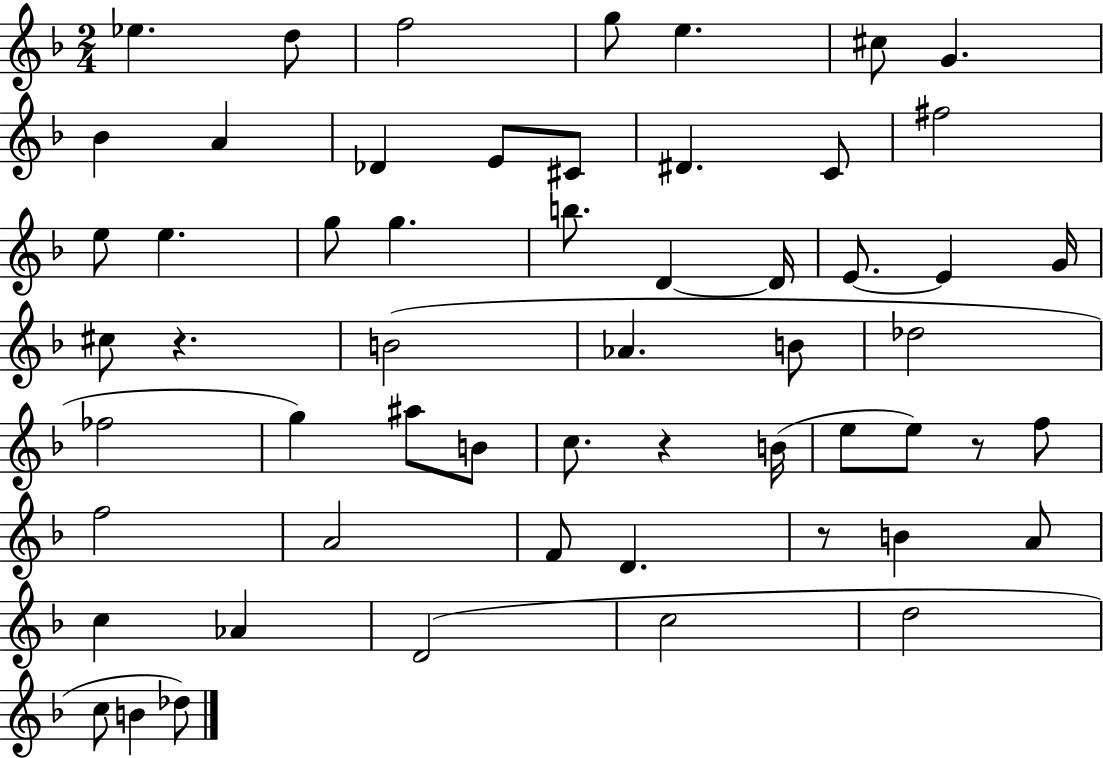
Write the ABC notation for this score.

X:1
T:
M:2/4
L:1/8
K:F
_e3 d | f4 | g e3 | ^c G3 |
B2 A2 | _D2 E ^C | ^D3 C | ^f4 |
e e3 | g g3 | =b3/2 D2- D/2 | E3/2- E2 G/2 |
^c z3 | (=B4 | _A3 =B | _d4 |
_f4 | g2) ^a =B | c3/2 z2 (=B/2 | e e) z f |
f4 | A4 | F D3 | z =B2 A |
c2 _A2 | (D4 | c4 | d4 |
c =B2 _d) |]